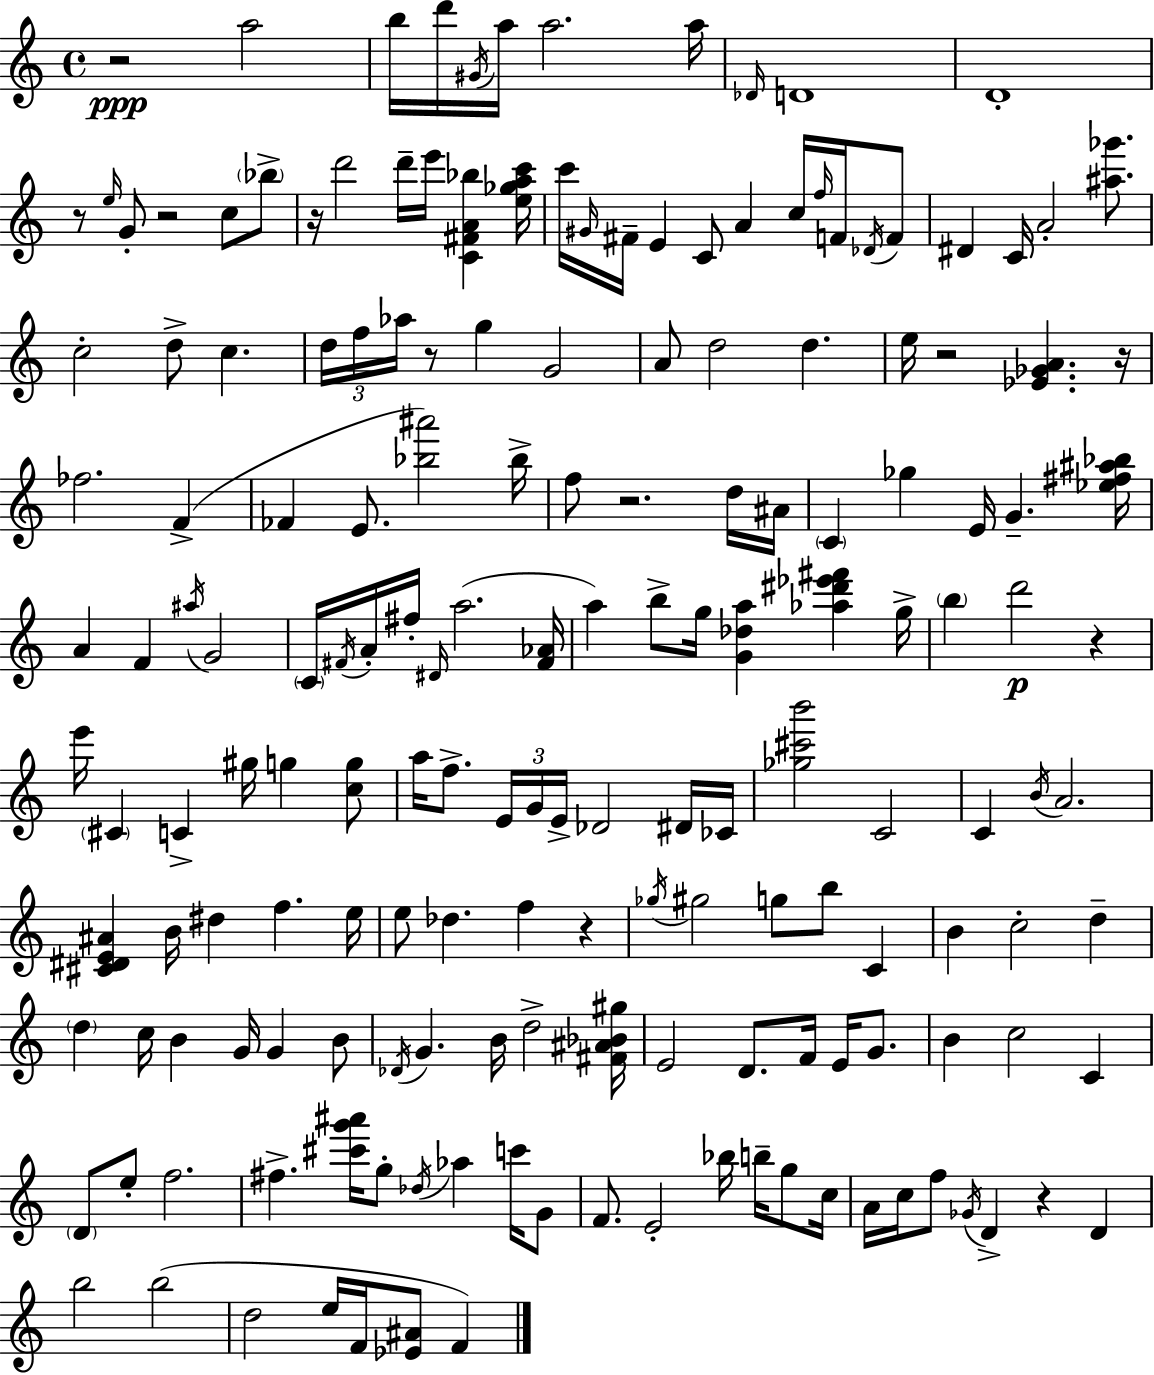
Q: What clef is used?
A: treble